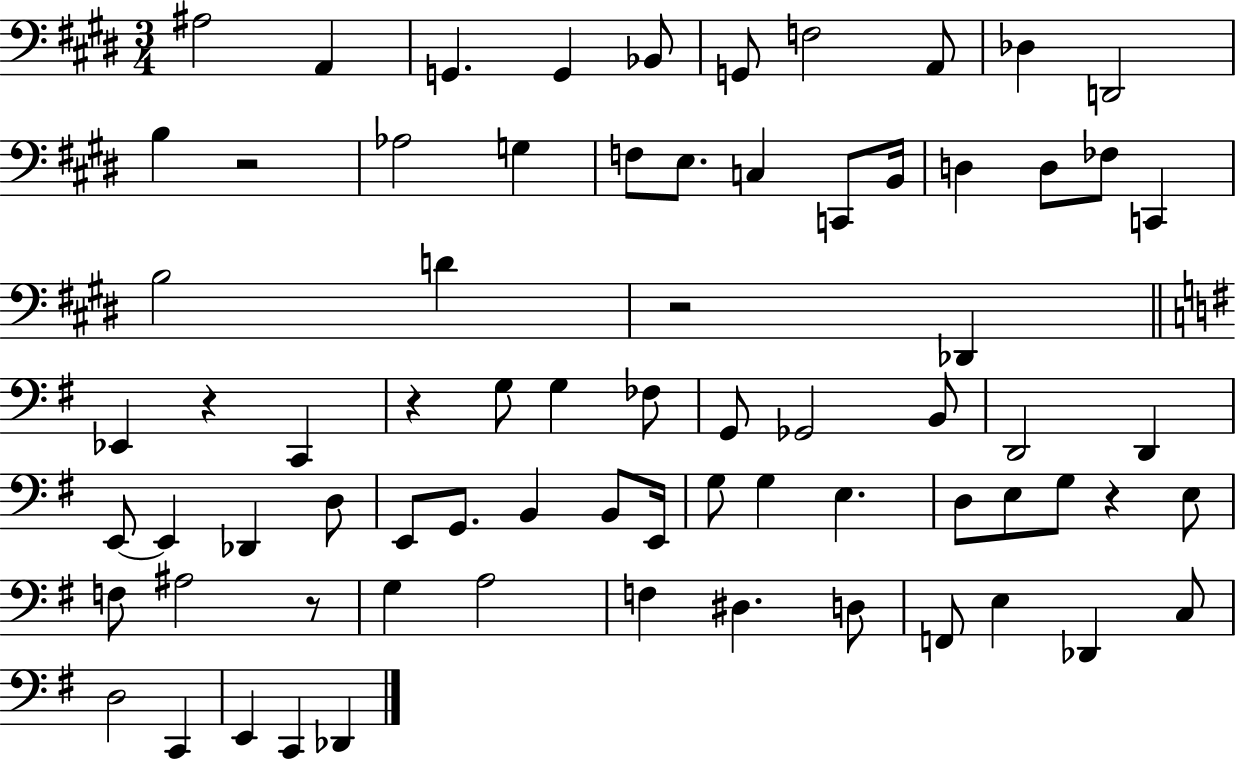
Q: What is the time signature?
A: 3/4